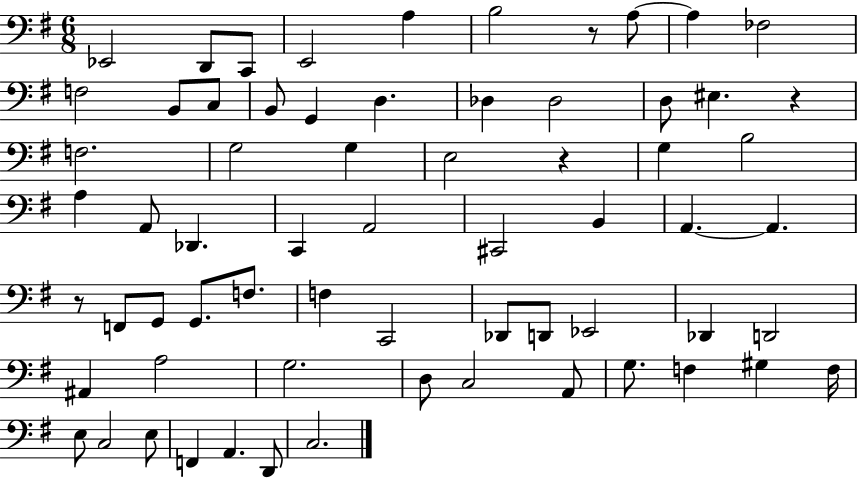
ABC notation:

X:1
T:
M:6/8
L:1/8
K:G clef=bass
_E,,4 D,, C,, | E,,4 A,2 | B,4 z A,- | A,2 _F,4 |
=F,4 B,, C, | B,, G,,2 D,3 | _D,2 _D,4 | D, ^E,3 z2 |
=F,6 | G,4 G,2 | E,4 z2 | G,2 B,4 |
A,2 A,, _D,,3 | C,,2 A,,4 | ^C,,4 B,,2 | A,,3- A,,3 |
z =F,, G,, G,,3/2 =F,3/2 | =F,2 C,,4 | _D,, =D,, _E,,4 | _D,,2 =D,,4 |
^A,,2 =A,4 | G,6 | D, C,4 A,, | G,3/2 =F,2 ^G,2 =F,/2 |
E, C,4 E, | =F,,2 A,,3 D,, | C,6 |]